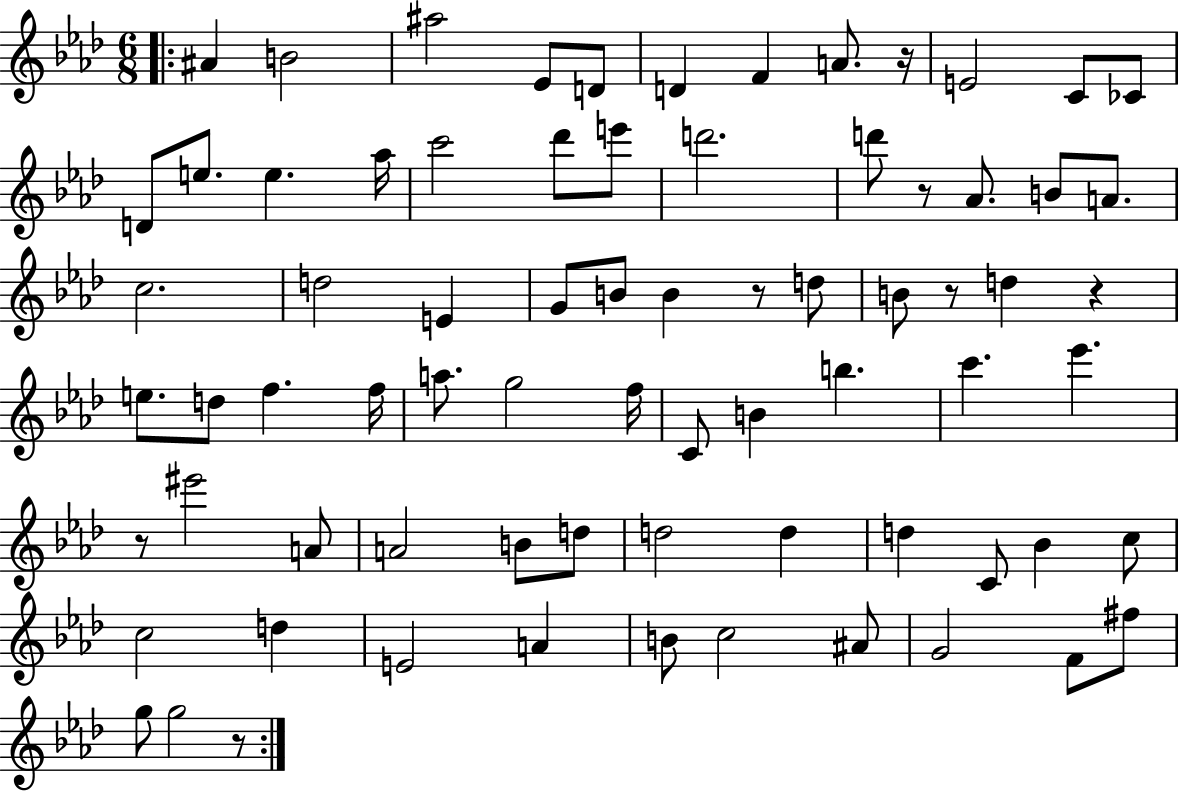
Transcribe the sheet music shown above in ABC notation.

X:1
T:
M:6/8
L:1/8
K:Ab
|: ^A2 =B4 | ^a4 E =D | =D2 F2 =A3/2 z/2 | =E4 C _C |
=D =e3/2 =e3 a/2 | c'4 d' =e' | =d'6 | =d' z A3/2 =B =A3/2 |
c6 | =d4 =E2 | G =B =B2 z =d | =B z =d2 z2 |
=e3/2 =d f3 f/2 | =a3/2 g4 f/2 | C =B2 =b3 | c'3 e'3 |
z ^e'4 =A | =A4 =B =d | =d4 =d2 | =d2 C B2 c |
c4 =d2 | =E4 =A2 | =B c4 ^A | G4 F ^f |
g g4 z :|